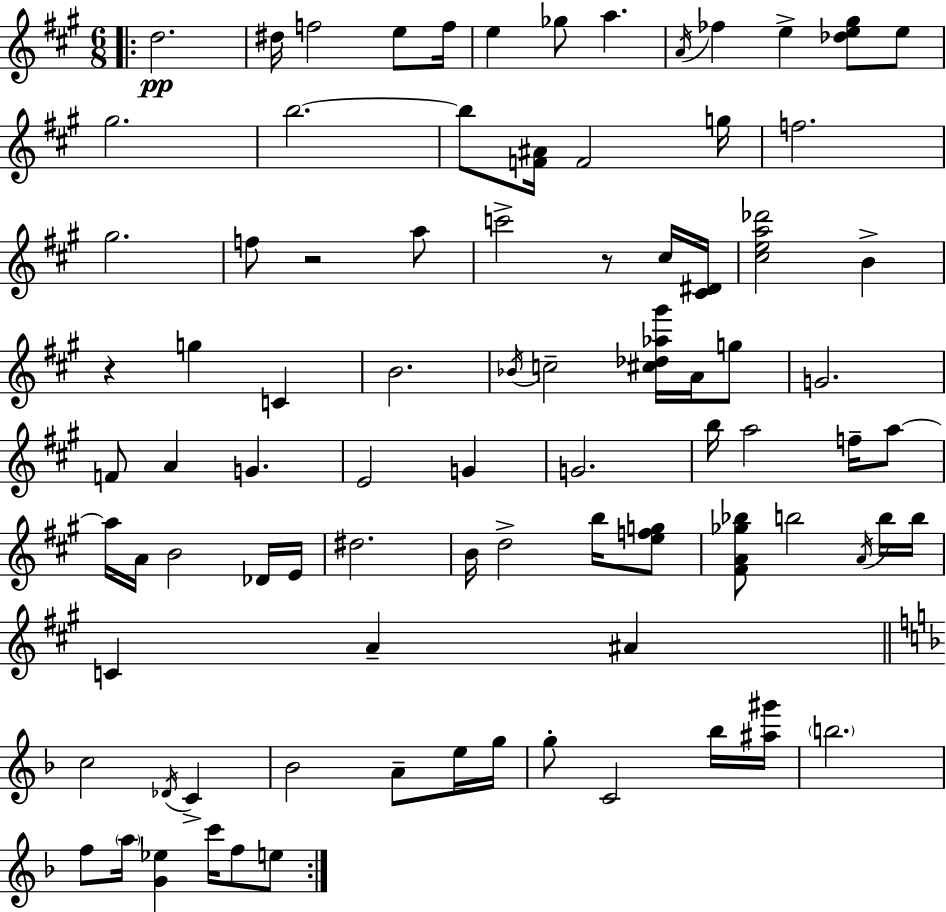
{
  \clef treble
  \numericTimeSignature
  \time 6/8
  \key a \major
  \repeat volta 2 { \bar ".|:" d''2.\pp | dis''16 f''2 e''8 f''16 | e''4 ges''8 a''4. | \acciaccatura { a'16 } fes''4 e''4-> <des'' e'' gis''>8 e''8 | \break gis''2. | b''2.~ | b''8 <f' ais'>16 f'2 g''16 | f''2. | \break gis''2. | f''8 r2 a''8 | c'''2-> r8 cis''16 <cis' dis'>16 | <cis'' e'' a'' des'''>2 b'4-> | \break r4 g''4 c'4 | b'2. | \acciaccatura { bes'16 } c''2-- <cis'' des'' aes'' gis'''>16 a'16 g''8 | g'2. | \break f'8 a'4 g'4. | e'2 g'4 | g'2. | b''16 a''2 f''16-- a''8~ | \break a''16 a'16 b'2 des'16 e'16 | dis''2. | b'16 d''2-> b''16 <e'' f'' g''>8 | <fis' a' ges'' bes''>8 b''2 \acciaccatura { a'16 } b''16 b''16 | \break c'4 a'4-- ais'4 | \bar "||" \break \key f \major c''2 \acciaccatura { des'16 } c'4-> | bes'2 a'8-- e''16 g''16 | g''8-. c'2 bes''16 <ais'' gis'''>16 | \parenthesize b''2. | \break f''8 \parenthesize a''16 <g' ees''>4 c'''16 f''8 e''8 | }
}